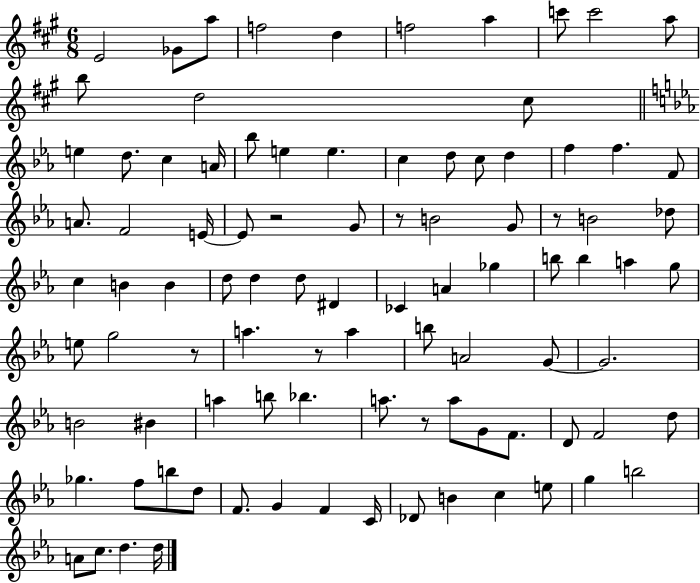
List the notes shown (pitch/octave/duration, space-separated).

E4/h Gb4/e A5/e F5/h D5/q F5/h A5/q C6/e C6/h A5/e B5/e D5/h C#5/e E5/q D5/e. C5/q A4/s Bb5/e E5/q E5/q. C5/q D5/e C5/e D5/q F5/q F5/q. F4/e A4/e. F4/h E4/s E4/e R/h G4/e R/e B4/h G4/e R/e B4/h Db5/e C5/q B4/q B4/q D5/e D5/q D5/e D#4/q Cb4/q A4/q Gb5/q B5/e B5/q A5/q G5/e E5/e G5/h R/e A5/q. R/e A5/q B5/e A4/h G4/e G4/h. B4/h B#4/q A5/q B5/e Bb5/q. A5/e. R/e A5/e G4/e F4/e. D4/e F4/h D5/e Gb5/q. F5/e B5/e D5/e F4/e. G4/q F4/q C4/s Db4/e B4/q C5/q E5/e G5/q B5/h A4/e C5/e. D5/q. D5/s